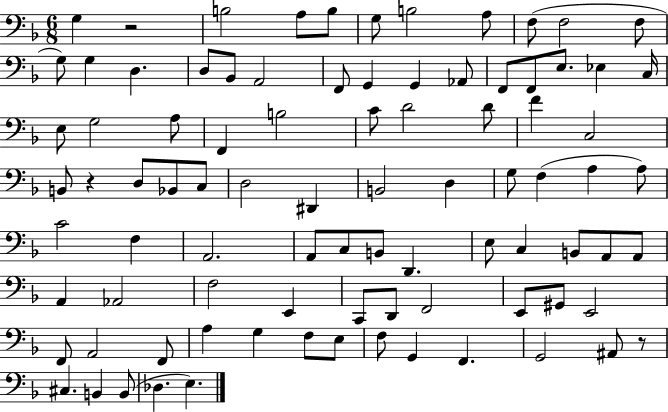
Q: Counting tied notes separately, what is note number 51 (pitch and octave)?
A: A2